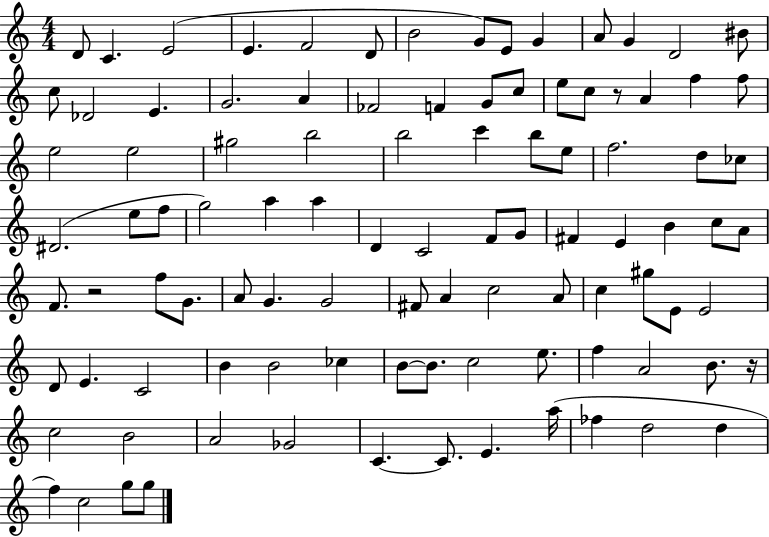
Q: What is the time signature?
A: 4/4